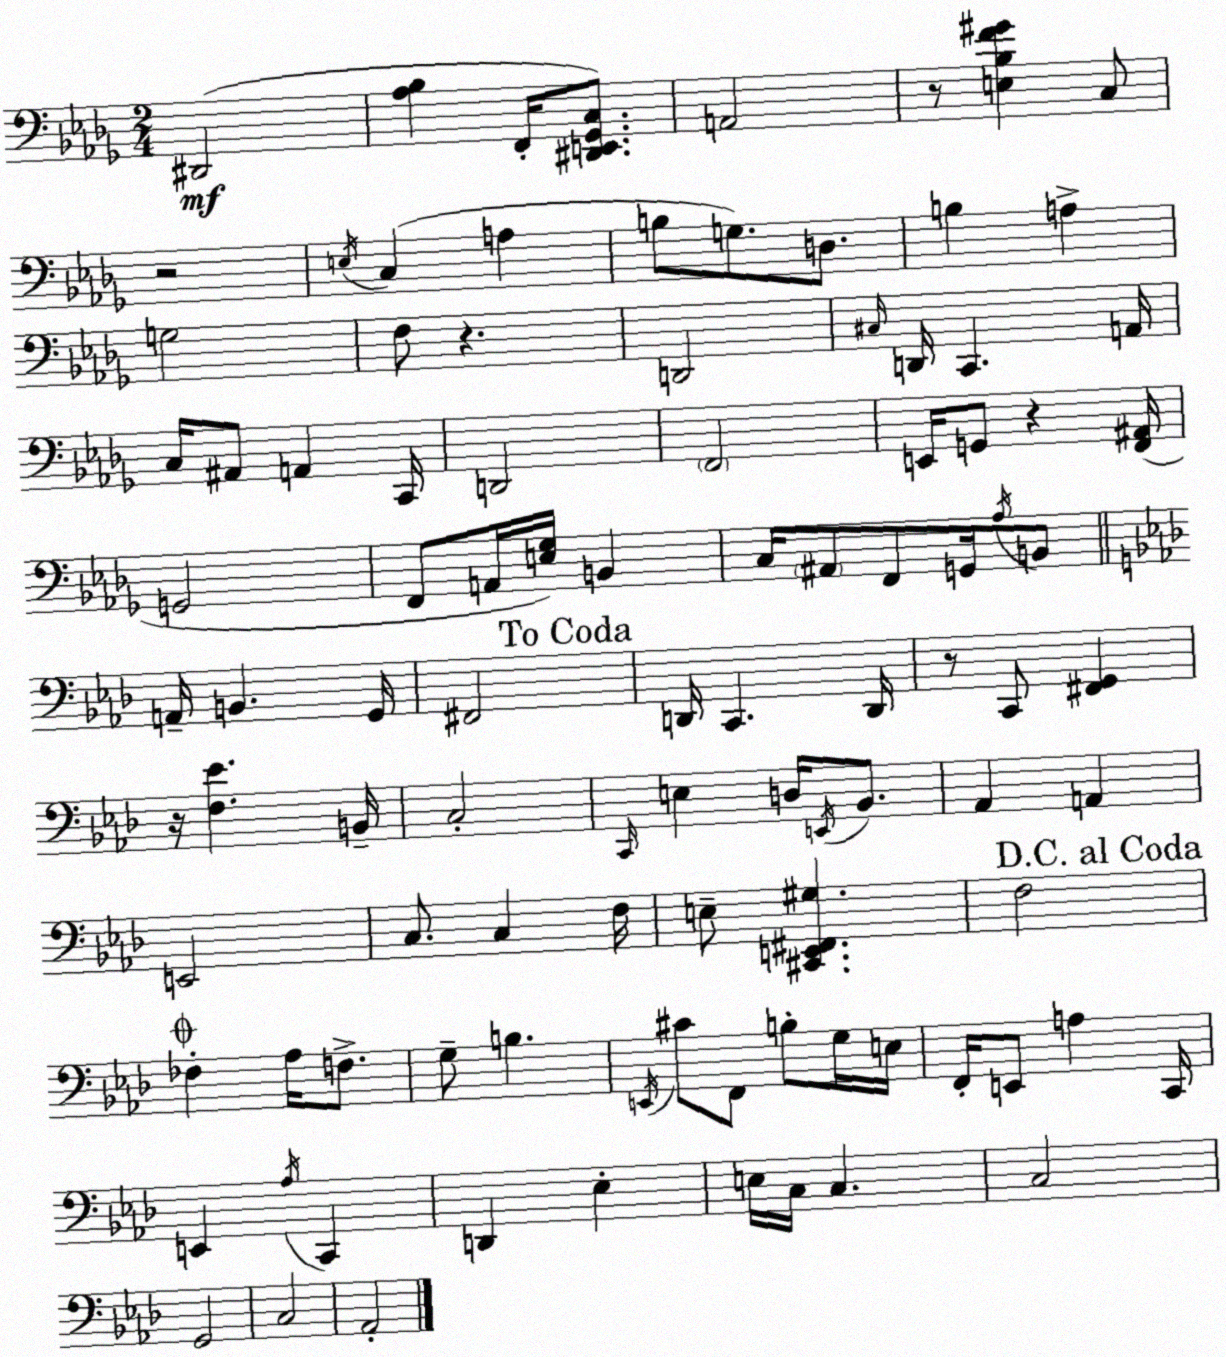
X:1
T:
M:2/4
L:1/8
K:Bbm clef=bass
(!mf!^D,,4 | [A,B,]2 .F,,/2 [^D,,=E,,G,,C,]3/2) | =A,,4 | z [=E,B,F^G]2 C, |
z4 | {/=E,/2} (C,2 =A,2 | =B, =G,3/2) =D,3/2 | =B,2 !accent!=A,2 |
=G,4 | F, z3 | =D,,4 | {^C,/2} =D,,/2 =C,,3 =A,,/2 |
C,/2 ^A,, =A,,2 C,,/2 | =D,,4 | F,,4 | =E,,/2 =G,, z2 ([F,,^A,,]/2 |
=G,,4 | F,, =A,,/2 [=E,G,]/2) =B,,2 | C,/2 ^A,, F,, =G,,/2 {/_A,/2} =B,, ||
K:Fm clef=bass
!tenuto!=A,,/2 =B,,3 G,,/2 | ^F,,4 "^To Coda"| =D,,/2 C,,3 =D,,/2 | z C,, [^F,,G,,]2 |
z/2 [F,E]3 !tenuto!=B,,/2 | .C,4 | {C,,/2} =E,2 =D,/2 {/=E,,/2} B,,3/2 | A,,2 =A,,2 |
=E,,4 | C,3/2 C,2 F,/2 | !tenuto!=E, [^C,,=E,,^F,,^G,]3 | F,4 "^D.C. al Coda"|
!coda!._F,2 A,/2 !accent!=F,3/2 | !tenuto!G, =B,3 | {/=E,,/2} ^C F,, .=B, G,/2 =E,/2 | .F,,/2 =E,, =A,2 C,,/2 |
=E,,2 {/A,/2} C,,2 | =D,,2 .E,2 | =E,/2 C,/2 C,3 | C,4 |
G,,4 | C,4 | .A,,4 |]